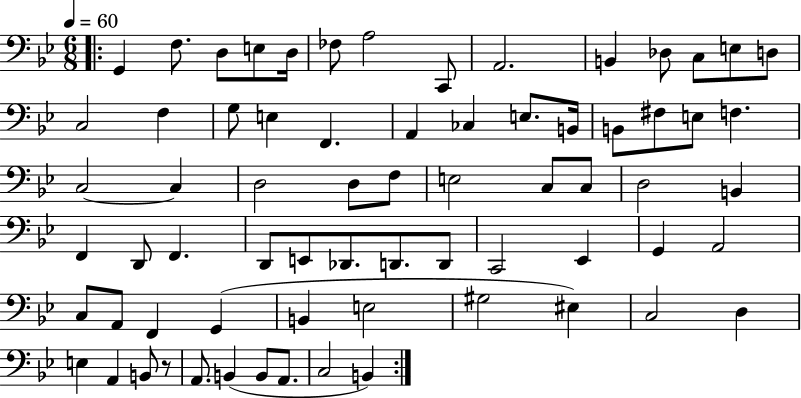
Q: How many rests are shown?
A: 1